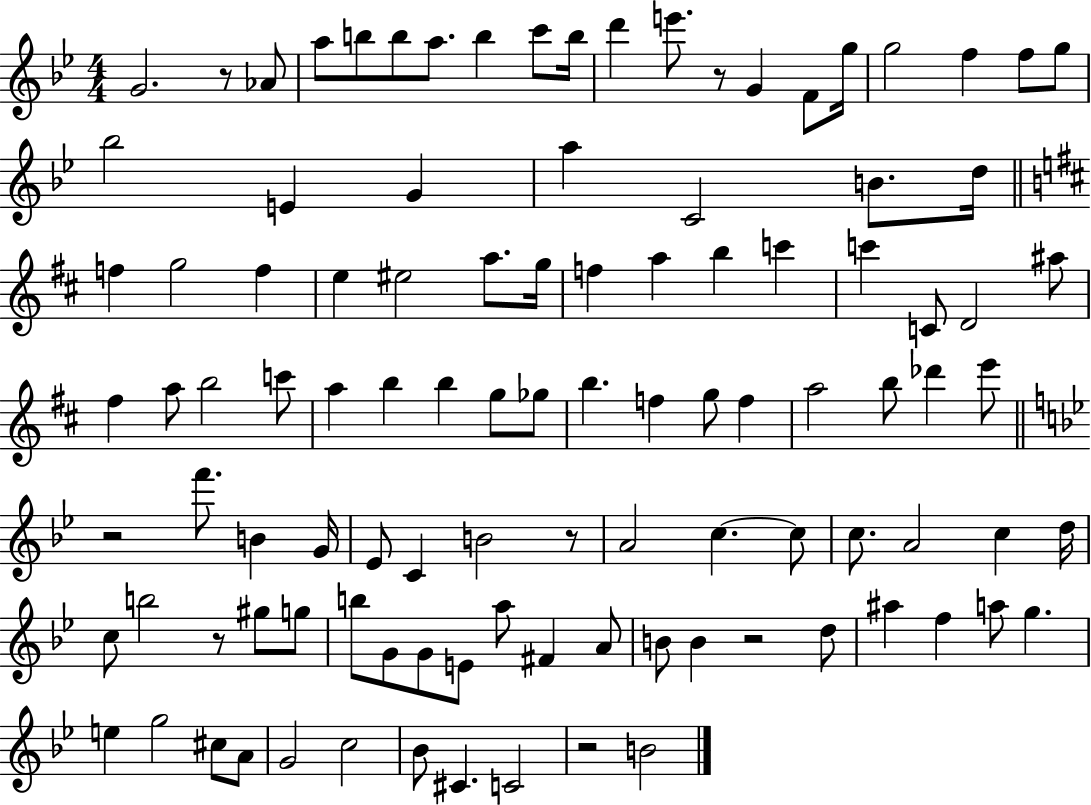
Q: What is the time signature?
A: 4/4